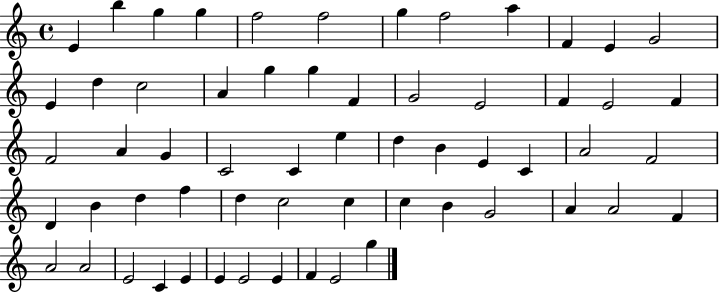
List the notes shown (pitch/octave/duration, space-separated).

E4/q B5/q G5/q G5/q F5/h F5/h G5/q F5/h A5/q F4/q E4/q G4/h E4/q D5/q C5/h A4/q G5/q G5/q F4/q G4/h E4/h F4/q E4/h F4/q F4/h A4/q G4/q C4/h C4/q E5/q D5/q B4/q E4/q C4/q A4/h F4/h D4/q B4/q D5/q F5/q D5/q C5/h C5/q C5/q B4/q G4/h A4/q A4/h F4/q A4/h A4/h E4/h C4/q E4/q E4/q E4/h E4/q F4/q E4/h G5/q